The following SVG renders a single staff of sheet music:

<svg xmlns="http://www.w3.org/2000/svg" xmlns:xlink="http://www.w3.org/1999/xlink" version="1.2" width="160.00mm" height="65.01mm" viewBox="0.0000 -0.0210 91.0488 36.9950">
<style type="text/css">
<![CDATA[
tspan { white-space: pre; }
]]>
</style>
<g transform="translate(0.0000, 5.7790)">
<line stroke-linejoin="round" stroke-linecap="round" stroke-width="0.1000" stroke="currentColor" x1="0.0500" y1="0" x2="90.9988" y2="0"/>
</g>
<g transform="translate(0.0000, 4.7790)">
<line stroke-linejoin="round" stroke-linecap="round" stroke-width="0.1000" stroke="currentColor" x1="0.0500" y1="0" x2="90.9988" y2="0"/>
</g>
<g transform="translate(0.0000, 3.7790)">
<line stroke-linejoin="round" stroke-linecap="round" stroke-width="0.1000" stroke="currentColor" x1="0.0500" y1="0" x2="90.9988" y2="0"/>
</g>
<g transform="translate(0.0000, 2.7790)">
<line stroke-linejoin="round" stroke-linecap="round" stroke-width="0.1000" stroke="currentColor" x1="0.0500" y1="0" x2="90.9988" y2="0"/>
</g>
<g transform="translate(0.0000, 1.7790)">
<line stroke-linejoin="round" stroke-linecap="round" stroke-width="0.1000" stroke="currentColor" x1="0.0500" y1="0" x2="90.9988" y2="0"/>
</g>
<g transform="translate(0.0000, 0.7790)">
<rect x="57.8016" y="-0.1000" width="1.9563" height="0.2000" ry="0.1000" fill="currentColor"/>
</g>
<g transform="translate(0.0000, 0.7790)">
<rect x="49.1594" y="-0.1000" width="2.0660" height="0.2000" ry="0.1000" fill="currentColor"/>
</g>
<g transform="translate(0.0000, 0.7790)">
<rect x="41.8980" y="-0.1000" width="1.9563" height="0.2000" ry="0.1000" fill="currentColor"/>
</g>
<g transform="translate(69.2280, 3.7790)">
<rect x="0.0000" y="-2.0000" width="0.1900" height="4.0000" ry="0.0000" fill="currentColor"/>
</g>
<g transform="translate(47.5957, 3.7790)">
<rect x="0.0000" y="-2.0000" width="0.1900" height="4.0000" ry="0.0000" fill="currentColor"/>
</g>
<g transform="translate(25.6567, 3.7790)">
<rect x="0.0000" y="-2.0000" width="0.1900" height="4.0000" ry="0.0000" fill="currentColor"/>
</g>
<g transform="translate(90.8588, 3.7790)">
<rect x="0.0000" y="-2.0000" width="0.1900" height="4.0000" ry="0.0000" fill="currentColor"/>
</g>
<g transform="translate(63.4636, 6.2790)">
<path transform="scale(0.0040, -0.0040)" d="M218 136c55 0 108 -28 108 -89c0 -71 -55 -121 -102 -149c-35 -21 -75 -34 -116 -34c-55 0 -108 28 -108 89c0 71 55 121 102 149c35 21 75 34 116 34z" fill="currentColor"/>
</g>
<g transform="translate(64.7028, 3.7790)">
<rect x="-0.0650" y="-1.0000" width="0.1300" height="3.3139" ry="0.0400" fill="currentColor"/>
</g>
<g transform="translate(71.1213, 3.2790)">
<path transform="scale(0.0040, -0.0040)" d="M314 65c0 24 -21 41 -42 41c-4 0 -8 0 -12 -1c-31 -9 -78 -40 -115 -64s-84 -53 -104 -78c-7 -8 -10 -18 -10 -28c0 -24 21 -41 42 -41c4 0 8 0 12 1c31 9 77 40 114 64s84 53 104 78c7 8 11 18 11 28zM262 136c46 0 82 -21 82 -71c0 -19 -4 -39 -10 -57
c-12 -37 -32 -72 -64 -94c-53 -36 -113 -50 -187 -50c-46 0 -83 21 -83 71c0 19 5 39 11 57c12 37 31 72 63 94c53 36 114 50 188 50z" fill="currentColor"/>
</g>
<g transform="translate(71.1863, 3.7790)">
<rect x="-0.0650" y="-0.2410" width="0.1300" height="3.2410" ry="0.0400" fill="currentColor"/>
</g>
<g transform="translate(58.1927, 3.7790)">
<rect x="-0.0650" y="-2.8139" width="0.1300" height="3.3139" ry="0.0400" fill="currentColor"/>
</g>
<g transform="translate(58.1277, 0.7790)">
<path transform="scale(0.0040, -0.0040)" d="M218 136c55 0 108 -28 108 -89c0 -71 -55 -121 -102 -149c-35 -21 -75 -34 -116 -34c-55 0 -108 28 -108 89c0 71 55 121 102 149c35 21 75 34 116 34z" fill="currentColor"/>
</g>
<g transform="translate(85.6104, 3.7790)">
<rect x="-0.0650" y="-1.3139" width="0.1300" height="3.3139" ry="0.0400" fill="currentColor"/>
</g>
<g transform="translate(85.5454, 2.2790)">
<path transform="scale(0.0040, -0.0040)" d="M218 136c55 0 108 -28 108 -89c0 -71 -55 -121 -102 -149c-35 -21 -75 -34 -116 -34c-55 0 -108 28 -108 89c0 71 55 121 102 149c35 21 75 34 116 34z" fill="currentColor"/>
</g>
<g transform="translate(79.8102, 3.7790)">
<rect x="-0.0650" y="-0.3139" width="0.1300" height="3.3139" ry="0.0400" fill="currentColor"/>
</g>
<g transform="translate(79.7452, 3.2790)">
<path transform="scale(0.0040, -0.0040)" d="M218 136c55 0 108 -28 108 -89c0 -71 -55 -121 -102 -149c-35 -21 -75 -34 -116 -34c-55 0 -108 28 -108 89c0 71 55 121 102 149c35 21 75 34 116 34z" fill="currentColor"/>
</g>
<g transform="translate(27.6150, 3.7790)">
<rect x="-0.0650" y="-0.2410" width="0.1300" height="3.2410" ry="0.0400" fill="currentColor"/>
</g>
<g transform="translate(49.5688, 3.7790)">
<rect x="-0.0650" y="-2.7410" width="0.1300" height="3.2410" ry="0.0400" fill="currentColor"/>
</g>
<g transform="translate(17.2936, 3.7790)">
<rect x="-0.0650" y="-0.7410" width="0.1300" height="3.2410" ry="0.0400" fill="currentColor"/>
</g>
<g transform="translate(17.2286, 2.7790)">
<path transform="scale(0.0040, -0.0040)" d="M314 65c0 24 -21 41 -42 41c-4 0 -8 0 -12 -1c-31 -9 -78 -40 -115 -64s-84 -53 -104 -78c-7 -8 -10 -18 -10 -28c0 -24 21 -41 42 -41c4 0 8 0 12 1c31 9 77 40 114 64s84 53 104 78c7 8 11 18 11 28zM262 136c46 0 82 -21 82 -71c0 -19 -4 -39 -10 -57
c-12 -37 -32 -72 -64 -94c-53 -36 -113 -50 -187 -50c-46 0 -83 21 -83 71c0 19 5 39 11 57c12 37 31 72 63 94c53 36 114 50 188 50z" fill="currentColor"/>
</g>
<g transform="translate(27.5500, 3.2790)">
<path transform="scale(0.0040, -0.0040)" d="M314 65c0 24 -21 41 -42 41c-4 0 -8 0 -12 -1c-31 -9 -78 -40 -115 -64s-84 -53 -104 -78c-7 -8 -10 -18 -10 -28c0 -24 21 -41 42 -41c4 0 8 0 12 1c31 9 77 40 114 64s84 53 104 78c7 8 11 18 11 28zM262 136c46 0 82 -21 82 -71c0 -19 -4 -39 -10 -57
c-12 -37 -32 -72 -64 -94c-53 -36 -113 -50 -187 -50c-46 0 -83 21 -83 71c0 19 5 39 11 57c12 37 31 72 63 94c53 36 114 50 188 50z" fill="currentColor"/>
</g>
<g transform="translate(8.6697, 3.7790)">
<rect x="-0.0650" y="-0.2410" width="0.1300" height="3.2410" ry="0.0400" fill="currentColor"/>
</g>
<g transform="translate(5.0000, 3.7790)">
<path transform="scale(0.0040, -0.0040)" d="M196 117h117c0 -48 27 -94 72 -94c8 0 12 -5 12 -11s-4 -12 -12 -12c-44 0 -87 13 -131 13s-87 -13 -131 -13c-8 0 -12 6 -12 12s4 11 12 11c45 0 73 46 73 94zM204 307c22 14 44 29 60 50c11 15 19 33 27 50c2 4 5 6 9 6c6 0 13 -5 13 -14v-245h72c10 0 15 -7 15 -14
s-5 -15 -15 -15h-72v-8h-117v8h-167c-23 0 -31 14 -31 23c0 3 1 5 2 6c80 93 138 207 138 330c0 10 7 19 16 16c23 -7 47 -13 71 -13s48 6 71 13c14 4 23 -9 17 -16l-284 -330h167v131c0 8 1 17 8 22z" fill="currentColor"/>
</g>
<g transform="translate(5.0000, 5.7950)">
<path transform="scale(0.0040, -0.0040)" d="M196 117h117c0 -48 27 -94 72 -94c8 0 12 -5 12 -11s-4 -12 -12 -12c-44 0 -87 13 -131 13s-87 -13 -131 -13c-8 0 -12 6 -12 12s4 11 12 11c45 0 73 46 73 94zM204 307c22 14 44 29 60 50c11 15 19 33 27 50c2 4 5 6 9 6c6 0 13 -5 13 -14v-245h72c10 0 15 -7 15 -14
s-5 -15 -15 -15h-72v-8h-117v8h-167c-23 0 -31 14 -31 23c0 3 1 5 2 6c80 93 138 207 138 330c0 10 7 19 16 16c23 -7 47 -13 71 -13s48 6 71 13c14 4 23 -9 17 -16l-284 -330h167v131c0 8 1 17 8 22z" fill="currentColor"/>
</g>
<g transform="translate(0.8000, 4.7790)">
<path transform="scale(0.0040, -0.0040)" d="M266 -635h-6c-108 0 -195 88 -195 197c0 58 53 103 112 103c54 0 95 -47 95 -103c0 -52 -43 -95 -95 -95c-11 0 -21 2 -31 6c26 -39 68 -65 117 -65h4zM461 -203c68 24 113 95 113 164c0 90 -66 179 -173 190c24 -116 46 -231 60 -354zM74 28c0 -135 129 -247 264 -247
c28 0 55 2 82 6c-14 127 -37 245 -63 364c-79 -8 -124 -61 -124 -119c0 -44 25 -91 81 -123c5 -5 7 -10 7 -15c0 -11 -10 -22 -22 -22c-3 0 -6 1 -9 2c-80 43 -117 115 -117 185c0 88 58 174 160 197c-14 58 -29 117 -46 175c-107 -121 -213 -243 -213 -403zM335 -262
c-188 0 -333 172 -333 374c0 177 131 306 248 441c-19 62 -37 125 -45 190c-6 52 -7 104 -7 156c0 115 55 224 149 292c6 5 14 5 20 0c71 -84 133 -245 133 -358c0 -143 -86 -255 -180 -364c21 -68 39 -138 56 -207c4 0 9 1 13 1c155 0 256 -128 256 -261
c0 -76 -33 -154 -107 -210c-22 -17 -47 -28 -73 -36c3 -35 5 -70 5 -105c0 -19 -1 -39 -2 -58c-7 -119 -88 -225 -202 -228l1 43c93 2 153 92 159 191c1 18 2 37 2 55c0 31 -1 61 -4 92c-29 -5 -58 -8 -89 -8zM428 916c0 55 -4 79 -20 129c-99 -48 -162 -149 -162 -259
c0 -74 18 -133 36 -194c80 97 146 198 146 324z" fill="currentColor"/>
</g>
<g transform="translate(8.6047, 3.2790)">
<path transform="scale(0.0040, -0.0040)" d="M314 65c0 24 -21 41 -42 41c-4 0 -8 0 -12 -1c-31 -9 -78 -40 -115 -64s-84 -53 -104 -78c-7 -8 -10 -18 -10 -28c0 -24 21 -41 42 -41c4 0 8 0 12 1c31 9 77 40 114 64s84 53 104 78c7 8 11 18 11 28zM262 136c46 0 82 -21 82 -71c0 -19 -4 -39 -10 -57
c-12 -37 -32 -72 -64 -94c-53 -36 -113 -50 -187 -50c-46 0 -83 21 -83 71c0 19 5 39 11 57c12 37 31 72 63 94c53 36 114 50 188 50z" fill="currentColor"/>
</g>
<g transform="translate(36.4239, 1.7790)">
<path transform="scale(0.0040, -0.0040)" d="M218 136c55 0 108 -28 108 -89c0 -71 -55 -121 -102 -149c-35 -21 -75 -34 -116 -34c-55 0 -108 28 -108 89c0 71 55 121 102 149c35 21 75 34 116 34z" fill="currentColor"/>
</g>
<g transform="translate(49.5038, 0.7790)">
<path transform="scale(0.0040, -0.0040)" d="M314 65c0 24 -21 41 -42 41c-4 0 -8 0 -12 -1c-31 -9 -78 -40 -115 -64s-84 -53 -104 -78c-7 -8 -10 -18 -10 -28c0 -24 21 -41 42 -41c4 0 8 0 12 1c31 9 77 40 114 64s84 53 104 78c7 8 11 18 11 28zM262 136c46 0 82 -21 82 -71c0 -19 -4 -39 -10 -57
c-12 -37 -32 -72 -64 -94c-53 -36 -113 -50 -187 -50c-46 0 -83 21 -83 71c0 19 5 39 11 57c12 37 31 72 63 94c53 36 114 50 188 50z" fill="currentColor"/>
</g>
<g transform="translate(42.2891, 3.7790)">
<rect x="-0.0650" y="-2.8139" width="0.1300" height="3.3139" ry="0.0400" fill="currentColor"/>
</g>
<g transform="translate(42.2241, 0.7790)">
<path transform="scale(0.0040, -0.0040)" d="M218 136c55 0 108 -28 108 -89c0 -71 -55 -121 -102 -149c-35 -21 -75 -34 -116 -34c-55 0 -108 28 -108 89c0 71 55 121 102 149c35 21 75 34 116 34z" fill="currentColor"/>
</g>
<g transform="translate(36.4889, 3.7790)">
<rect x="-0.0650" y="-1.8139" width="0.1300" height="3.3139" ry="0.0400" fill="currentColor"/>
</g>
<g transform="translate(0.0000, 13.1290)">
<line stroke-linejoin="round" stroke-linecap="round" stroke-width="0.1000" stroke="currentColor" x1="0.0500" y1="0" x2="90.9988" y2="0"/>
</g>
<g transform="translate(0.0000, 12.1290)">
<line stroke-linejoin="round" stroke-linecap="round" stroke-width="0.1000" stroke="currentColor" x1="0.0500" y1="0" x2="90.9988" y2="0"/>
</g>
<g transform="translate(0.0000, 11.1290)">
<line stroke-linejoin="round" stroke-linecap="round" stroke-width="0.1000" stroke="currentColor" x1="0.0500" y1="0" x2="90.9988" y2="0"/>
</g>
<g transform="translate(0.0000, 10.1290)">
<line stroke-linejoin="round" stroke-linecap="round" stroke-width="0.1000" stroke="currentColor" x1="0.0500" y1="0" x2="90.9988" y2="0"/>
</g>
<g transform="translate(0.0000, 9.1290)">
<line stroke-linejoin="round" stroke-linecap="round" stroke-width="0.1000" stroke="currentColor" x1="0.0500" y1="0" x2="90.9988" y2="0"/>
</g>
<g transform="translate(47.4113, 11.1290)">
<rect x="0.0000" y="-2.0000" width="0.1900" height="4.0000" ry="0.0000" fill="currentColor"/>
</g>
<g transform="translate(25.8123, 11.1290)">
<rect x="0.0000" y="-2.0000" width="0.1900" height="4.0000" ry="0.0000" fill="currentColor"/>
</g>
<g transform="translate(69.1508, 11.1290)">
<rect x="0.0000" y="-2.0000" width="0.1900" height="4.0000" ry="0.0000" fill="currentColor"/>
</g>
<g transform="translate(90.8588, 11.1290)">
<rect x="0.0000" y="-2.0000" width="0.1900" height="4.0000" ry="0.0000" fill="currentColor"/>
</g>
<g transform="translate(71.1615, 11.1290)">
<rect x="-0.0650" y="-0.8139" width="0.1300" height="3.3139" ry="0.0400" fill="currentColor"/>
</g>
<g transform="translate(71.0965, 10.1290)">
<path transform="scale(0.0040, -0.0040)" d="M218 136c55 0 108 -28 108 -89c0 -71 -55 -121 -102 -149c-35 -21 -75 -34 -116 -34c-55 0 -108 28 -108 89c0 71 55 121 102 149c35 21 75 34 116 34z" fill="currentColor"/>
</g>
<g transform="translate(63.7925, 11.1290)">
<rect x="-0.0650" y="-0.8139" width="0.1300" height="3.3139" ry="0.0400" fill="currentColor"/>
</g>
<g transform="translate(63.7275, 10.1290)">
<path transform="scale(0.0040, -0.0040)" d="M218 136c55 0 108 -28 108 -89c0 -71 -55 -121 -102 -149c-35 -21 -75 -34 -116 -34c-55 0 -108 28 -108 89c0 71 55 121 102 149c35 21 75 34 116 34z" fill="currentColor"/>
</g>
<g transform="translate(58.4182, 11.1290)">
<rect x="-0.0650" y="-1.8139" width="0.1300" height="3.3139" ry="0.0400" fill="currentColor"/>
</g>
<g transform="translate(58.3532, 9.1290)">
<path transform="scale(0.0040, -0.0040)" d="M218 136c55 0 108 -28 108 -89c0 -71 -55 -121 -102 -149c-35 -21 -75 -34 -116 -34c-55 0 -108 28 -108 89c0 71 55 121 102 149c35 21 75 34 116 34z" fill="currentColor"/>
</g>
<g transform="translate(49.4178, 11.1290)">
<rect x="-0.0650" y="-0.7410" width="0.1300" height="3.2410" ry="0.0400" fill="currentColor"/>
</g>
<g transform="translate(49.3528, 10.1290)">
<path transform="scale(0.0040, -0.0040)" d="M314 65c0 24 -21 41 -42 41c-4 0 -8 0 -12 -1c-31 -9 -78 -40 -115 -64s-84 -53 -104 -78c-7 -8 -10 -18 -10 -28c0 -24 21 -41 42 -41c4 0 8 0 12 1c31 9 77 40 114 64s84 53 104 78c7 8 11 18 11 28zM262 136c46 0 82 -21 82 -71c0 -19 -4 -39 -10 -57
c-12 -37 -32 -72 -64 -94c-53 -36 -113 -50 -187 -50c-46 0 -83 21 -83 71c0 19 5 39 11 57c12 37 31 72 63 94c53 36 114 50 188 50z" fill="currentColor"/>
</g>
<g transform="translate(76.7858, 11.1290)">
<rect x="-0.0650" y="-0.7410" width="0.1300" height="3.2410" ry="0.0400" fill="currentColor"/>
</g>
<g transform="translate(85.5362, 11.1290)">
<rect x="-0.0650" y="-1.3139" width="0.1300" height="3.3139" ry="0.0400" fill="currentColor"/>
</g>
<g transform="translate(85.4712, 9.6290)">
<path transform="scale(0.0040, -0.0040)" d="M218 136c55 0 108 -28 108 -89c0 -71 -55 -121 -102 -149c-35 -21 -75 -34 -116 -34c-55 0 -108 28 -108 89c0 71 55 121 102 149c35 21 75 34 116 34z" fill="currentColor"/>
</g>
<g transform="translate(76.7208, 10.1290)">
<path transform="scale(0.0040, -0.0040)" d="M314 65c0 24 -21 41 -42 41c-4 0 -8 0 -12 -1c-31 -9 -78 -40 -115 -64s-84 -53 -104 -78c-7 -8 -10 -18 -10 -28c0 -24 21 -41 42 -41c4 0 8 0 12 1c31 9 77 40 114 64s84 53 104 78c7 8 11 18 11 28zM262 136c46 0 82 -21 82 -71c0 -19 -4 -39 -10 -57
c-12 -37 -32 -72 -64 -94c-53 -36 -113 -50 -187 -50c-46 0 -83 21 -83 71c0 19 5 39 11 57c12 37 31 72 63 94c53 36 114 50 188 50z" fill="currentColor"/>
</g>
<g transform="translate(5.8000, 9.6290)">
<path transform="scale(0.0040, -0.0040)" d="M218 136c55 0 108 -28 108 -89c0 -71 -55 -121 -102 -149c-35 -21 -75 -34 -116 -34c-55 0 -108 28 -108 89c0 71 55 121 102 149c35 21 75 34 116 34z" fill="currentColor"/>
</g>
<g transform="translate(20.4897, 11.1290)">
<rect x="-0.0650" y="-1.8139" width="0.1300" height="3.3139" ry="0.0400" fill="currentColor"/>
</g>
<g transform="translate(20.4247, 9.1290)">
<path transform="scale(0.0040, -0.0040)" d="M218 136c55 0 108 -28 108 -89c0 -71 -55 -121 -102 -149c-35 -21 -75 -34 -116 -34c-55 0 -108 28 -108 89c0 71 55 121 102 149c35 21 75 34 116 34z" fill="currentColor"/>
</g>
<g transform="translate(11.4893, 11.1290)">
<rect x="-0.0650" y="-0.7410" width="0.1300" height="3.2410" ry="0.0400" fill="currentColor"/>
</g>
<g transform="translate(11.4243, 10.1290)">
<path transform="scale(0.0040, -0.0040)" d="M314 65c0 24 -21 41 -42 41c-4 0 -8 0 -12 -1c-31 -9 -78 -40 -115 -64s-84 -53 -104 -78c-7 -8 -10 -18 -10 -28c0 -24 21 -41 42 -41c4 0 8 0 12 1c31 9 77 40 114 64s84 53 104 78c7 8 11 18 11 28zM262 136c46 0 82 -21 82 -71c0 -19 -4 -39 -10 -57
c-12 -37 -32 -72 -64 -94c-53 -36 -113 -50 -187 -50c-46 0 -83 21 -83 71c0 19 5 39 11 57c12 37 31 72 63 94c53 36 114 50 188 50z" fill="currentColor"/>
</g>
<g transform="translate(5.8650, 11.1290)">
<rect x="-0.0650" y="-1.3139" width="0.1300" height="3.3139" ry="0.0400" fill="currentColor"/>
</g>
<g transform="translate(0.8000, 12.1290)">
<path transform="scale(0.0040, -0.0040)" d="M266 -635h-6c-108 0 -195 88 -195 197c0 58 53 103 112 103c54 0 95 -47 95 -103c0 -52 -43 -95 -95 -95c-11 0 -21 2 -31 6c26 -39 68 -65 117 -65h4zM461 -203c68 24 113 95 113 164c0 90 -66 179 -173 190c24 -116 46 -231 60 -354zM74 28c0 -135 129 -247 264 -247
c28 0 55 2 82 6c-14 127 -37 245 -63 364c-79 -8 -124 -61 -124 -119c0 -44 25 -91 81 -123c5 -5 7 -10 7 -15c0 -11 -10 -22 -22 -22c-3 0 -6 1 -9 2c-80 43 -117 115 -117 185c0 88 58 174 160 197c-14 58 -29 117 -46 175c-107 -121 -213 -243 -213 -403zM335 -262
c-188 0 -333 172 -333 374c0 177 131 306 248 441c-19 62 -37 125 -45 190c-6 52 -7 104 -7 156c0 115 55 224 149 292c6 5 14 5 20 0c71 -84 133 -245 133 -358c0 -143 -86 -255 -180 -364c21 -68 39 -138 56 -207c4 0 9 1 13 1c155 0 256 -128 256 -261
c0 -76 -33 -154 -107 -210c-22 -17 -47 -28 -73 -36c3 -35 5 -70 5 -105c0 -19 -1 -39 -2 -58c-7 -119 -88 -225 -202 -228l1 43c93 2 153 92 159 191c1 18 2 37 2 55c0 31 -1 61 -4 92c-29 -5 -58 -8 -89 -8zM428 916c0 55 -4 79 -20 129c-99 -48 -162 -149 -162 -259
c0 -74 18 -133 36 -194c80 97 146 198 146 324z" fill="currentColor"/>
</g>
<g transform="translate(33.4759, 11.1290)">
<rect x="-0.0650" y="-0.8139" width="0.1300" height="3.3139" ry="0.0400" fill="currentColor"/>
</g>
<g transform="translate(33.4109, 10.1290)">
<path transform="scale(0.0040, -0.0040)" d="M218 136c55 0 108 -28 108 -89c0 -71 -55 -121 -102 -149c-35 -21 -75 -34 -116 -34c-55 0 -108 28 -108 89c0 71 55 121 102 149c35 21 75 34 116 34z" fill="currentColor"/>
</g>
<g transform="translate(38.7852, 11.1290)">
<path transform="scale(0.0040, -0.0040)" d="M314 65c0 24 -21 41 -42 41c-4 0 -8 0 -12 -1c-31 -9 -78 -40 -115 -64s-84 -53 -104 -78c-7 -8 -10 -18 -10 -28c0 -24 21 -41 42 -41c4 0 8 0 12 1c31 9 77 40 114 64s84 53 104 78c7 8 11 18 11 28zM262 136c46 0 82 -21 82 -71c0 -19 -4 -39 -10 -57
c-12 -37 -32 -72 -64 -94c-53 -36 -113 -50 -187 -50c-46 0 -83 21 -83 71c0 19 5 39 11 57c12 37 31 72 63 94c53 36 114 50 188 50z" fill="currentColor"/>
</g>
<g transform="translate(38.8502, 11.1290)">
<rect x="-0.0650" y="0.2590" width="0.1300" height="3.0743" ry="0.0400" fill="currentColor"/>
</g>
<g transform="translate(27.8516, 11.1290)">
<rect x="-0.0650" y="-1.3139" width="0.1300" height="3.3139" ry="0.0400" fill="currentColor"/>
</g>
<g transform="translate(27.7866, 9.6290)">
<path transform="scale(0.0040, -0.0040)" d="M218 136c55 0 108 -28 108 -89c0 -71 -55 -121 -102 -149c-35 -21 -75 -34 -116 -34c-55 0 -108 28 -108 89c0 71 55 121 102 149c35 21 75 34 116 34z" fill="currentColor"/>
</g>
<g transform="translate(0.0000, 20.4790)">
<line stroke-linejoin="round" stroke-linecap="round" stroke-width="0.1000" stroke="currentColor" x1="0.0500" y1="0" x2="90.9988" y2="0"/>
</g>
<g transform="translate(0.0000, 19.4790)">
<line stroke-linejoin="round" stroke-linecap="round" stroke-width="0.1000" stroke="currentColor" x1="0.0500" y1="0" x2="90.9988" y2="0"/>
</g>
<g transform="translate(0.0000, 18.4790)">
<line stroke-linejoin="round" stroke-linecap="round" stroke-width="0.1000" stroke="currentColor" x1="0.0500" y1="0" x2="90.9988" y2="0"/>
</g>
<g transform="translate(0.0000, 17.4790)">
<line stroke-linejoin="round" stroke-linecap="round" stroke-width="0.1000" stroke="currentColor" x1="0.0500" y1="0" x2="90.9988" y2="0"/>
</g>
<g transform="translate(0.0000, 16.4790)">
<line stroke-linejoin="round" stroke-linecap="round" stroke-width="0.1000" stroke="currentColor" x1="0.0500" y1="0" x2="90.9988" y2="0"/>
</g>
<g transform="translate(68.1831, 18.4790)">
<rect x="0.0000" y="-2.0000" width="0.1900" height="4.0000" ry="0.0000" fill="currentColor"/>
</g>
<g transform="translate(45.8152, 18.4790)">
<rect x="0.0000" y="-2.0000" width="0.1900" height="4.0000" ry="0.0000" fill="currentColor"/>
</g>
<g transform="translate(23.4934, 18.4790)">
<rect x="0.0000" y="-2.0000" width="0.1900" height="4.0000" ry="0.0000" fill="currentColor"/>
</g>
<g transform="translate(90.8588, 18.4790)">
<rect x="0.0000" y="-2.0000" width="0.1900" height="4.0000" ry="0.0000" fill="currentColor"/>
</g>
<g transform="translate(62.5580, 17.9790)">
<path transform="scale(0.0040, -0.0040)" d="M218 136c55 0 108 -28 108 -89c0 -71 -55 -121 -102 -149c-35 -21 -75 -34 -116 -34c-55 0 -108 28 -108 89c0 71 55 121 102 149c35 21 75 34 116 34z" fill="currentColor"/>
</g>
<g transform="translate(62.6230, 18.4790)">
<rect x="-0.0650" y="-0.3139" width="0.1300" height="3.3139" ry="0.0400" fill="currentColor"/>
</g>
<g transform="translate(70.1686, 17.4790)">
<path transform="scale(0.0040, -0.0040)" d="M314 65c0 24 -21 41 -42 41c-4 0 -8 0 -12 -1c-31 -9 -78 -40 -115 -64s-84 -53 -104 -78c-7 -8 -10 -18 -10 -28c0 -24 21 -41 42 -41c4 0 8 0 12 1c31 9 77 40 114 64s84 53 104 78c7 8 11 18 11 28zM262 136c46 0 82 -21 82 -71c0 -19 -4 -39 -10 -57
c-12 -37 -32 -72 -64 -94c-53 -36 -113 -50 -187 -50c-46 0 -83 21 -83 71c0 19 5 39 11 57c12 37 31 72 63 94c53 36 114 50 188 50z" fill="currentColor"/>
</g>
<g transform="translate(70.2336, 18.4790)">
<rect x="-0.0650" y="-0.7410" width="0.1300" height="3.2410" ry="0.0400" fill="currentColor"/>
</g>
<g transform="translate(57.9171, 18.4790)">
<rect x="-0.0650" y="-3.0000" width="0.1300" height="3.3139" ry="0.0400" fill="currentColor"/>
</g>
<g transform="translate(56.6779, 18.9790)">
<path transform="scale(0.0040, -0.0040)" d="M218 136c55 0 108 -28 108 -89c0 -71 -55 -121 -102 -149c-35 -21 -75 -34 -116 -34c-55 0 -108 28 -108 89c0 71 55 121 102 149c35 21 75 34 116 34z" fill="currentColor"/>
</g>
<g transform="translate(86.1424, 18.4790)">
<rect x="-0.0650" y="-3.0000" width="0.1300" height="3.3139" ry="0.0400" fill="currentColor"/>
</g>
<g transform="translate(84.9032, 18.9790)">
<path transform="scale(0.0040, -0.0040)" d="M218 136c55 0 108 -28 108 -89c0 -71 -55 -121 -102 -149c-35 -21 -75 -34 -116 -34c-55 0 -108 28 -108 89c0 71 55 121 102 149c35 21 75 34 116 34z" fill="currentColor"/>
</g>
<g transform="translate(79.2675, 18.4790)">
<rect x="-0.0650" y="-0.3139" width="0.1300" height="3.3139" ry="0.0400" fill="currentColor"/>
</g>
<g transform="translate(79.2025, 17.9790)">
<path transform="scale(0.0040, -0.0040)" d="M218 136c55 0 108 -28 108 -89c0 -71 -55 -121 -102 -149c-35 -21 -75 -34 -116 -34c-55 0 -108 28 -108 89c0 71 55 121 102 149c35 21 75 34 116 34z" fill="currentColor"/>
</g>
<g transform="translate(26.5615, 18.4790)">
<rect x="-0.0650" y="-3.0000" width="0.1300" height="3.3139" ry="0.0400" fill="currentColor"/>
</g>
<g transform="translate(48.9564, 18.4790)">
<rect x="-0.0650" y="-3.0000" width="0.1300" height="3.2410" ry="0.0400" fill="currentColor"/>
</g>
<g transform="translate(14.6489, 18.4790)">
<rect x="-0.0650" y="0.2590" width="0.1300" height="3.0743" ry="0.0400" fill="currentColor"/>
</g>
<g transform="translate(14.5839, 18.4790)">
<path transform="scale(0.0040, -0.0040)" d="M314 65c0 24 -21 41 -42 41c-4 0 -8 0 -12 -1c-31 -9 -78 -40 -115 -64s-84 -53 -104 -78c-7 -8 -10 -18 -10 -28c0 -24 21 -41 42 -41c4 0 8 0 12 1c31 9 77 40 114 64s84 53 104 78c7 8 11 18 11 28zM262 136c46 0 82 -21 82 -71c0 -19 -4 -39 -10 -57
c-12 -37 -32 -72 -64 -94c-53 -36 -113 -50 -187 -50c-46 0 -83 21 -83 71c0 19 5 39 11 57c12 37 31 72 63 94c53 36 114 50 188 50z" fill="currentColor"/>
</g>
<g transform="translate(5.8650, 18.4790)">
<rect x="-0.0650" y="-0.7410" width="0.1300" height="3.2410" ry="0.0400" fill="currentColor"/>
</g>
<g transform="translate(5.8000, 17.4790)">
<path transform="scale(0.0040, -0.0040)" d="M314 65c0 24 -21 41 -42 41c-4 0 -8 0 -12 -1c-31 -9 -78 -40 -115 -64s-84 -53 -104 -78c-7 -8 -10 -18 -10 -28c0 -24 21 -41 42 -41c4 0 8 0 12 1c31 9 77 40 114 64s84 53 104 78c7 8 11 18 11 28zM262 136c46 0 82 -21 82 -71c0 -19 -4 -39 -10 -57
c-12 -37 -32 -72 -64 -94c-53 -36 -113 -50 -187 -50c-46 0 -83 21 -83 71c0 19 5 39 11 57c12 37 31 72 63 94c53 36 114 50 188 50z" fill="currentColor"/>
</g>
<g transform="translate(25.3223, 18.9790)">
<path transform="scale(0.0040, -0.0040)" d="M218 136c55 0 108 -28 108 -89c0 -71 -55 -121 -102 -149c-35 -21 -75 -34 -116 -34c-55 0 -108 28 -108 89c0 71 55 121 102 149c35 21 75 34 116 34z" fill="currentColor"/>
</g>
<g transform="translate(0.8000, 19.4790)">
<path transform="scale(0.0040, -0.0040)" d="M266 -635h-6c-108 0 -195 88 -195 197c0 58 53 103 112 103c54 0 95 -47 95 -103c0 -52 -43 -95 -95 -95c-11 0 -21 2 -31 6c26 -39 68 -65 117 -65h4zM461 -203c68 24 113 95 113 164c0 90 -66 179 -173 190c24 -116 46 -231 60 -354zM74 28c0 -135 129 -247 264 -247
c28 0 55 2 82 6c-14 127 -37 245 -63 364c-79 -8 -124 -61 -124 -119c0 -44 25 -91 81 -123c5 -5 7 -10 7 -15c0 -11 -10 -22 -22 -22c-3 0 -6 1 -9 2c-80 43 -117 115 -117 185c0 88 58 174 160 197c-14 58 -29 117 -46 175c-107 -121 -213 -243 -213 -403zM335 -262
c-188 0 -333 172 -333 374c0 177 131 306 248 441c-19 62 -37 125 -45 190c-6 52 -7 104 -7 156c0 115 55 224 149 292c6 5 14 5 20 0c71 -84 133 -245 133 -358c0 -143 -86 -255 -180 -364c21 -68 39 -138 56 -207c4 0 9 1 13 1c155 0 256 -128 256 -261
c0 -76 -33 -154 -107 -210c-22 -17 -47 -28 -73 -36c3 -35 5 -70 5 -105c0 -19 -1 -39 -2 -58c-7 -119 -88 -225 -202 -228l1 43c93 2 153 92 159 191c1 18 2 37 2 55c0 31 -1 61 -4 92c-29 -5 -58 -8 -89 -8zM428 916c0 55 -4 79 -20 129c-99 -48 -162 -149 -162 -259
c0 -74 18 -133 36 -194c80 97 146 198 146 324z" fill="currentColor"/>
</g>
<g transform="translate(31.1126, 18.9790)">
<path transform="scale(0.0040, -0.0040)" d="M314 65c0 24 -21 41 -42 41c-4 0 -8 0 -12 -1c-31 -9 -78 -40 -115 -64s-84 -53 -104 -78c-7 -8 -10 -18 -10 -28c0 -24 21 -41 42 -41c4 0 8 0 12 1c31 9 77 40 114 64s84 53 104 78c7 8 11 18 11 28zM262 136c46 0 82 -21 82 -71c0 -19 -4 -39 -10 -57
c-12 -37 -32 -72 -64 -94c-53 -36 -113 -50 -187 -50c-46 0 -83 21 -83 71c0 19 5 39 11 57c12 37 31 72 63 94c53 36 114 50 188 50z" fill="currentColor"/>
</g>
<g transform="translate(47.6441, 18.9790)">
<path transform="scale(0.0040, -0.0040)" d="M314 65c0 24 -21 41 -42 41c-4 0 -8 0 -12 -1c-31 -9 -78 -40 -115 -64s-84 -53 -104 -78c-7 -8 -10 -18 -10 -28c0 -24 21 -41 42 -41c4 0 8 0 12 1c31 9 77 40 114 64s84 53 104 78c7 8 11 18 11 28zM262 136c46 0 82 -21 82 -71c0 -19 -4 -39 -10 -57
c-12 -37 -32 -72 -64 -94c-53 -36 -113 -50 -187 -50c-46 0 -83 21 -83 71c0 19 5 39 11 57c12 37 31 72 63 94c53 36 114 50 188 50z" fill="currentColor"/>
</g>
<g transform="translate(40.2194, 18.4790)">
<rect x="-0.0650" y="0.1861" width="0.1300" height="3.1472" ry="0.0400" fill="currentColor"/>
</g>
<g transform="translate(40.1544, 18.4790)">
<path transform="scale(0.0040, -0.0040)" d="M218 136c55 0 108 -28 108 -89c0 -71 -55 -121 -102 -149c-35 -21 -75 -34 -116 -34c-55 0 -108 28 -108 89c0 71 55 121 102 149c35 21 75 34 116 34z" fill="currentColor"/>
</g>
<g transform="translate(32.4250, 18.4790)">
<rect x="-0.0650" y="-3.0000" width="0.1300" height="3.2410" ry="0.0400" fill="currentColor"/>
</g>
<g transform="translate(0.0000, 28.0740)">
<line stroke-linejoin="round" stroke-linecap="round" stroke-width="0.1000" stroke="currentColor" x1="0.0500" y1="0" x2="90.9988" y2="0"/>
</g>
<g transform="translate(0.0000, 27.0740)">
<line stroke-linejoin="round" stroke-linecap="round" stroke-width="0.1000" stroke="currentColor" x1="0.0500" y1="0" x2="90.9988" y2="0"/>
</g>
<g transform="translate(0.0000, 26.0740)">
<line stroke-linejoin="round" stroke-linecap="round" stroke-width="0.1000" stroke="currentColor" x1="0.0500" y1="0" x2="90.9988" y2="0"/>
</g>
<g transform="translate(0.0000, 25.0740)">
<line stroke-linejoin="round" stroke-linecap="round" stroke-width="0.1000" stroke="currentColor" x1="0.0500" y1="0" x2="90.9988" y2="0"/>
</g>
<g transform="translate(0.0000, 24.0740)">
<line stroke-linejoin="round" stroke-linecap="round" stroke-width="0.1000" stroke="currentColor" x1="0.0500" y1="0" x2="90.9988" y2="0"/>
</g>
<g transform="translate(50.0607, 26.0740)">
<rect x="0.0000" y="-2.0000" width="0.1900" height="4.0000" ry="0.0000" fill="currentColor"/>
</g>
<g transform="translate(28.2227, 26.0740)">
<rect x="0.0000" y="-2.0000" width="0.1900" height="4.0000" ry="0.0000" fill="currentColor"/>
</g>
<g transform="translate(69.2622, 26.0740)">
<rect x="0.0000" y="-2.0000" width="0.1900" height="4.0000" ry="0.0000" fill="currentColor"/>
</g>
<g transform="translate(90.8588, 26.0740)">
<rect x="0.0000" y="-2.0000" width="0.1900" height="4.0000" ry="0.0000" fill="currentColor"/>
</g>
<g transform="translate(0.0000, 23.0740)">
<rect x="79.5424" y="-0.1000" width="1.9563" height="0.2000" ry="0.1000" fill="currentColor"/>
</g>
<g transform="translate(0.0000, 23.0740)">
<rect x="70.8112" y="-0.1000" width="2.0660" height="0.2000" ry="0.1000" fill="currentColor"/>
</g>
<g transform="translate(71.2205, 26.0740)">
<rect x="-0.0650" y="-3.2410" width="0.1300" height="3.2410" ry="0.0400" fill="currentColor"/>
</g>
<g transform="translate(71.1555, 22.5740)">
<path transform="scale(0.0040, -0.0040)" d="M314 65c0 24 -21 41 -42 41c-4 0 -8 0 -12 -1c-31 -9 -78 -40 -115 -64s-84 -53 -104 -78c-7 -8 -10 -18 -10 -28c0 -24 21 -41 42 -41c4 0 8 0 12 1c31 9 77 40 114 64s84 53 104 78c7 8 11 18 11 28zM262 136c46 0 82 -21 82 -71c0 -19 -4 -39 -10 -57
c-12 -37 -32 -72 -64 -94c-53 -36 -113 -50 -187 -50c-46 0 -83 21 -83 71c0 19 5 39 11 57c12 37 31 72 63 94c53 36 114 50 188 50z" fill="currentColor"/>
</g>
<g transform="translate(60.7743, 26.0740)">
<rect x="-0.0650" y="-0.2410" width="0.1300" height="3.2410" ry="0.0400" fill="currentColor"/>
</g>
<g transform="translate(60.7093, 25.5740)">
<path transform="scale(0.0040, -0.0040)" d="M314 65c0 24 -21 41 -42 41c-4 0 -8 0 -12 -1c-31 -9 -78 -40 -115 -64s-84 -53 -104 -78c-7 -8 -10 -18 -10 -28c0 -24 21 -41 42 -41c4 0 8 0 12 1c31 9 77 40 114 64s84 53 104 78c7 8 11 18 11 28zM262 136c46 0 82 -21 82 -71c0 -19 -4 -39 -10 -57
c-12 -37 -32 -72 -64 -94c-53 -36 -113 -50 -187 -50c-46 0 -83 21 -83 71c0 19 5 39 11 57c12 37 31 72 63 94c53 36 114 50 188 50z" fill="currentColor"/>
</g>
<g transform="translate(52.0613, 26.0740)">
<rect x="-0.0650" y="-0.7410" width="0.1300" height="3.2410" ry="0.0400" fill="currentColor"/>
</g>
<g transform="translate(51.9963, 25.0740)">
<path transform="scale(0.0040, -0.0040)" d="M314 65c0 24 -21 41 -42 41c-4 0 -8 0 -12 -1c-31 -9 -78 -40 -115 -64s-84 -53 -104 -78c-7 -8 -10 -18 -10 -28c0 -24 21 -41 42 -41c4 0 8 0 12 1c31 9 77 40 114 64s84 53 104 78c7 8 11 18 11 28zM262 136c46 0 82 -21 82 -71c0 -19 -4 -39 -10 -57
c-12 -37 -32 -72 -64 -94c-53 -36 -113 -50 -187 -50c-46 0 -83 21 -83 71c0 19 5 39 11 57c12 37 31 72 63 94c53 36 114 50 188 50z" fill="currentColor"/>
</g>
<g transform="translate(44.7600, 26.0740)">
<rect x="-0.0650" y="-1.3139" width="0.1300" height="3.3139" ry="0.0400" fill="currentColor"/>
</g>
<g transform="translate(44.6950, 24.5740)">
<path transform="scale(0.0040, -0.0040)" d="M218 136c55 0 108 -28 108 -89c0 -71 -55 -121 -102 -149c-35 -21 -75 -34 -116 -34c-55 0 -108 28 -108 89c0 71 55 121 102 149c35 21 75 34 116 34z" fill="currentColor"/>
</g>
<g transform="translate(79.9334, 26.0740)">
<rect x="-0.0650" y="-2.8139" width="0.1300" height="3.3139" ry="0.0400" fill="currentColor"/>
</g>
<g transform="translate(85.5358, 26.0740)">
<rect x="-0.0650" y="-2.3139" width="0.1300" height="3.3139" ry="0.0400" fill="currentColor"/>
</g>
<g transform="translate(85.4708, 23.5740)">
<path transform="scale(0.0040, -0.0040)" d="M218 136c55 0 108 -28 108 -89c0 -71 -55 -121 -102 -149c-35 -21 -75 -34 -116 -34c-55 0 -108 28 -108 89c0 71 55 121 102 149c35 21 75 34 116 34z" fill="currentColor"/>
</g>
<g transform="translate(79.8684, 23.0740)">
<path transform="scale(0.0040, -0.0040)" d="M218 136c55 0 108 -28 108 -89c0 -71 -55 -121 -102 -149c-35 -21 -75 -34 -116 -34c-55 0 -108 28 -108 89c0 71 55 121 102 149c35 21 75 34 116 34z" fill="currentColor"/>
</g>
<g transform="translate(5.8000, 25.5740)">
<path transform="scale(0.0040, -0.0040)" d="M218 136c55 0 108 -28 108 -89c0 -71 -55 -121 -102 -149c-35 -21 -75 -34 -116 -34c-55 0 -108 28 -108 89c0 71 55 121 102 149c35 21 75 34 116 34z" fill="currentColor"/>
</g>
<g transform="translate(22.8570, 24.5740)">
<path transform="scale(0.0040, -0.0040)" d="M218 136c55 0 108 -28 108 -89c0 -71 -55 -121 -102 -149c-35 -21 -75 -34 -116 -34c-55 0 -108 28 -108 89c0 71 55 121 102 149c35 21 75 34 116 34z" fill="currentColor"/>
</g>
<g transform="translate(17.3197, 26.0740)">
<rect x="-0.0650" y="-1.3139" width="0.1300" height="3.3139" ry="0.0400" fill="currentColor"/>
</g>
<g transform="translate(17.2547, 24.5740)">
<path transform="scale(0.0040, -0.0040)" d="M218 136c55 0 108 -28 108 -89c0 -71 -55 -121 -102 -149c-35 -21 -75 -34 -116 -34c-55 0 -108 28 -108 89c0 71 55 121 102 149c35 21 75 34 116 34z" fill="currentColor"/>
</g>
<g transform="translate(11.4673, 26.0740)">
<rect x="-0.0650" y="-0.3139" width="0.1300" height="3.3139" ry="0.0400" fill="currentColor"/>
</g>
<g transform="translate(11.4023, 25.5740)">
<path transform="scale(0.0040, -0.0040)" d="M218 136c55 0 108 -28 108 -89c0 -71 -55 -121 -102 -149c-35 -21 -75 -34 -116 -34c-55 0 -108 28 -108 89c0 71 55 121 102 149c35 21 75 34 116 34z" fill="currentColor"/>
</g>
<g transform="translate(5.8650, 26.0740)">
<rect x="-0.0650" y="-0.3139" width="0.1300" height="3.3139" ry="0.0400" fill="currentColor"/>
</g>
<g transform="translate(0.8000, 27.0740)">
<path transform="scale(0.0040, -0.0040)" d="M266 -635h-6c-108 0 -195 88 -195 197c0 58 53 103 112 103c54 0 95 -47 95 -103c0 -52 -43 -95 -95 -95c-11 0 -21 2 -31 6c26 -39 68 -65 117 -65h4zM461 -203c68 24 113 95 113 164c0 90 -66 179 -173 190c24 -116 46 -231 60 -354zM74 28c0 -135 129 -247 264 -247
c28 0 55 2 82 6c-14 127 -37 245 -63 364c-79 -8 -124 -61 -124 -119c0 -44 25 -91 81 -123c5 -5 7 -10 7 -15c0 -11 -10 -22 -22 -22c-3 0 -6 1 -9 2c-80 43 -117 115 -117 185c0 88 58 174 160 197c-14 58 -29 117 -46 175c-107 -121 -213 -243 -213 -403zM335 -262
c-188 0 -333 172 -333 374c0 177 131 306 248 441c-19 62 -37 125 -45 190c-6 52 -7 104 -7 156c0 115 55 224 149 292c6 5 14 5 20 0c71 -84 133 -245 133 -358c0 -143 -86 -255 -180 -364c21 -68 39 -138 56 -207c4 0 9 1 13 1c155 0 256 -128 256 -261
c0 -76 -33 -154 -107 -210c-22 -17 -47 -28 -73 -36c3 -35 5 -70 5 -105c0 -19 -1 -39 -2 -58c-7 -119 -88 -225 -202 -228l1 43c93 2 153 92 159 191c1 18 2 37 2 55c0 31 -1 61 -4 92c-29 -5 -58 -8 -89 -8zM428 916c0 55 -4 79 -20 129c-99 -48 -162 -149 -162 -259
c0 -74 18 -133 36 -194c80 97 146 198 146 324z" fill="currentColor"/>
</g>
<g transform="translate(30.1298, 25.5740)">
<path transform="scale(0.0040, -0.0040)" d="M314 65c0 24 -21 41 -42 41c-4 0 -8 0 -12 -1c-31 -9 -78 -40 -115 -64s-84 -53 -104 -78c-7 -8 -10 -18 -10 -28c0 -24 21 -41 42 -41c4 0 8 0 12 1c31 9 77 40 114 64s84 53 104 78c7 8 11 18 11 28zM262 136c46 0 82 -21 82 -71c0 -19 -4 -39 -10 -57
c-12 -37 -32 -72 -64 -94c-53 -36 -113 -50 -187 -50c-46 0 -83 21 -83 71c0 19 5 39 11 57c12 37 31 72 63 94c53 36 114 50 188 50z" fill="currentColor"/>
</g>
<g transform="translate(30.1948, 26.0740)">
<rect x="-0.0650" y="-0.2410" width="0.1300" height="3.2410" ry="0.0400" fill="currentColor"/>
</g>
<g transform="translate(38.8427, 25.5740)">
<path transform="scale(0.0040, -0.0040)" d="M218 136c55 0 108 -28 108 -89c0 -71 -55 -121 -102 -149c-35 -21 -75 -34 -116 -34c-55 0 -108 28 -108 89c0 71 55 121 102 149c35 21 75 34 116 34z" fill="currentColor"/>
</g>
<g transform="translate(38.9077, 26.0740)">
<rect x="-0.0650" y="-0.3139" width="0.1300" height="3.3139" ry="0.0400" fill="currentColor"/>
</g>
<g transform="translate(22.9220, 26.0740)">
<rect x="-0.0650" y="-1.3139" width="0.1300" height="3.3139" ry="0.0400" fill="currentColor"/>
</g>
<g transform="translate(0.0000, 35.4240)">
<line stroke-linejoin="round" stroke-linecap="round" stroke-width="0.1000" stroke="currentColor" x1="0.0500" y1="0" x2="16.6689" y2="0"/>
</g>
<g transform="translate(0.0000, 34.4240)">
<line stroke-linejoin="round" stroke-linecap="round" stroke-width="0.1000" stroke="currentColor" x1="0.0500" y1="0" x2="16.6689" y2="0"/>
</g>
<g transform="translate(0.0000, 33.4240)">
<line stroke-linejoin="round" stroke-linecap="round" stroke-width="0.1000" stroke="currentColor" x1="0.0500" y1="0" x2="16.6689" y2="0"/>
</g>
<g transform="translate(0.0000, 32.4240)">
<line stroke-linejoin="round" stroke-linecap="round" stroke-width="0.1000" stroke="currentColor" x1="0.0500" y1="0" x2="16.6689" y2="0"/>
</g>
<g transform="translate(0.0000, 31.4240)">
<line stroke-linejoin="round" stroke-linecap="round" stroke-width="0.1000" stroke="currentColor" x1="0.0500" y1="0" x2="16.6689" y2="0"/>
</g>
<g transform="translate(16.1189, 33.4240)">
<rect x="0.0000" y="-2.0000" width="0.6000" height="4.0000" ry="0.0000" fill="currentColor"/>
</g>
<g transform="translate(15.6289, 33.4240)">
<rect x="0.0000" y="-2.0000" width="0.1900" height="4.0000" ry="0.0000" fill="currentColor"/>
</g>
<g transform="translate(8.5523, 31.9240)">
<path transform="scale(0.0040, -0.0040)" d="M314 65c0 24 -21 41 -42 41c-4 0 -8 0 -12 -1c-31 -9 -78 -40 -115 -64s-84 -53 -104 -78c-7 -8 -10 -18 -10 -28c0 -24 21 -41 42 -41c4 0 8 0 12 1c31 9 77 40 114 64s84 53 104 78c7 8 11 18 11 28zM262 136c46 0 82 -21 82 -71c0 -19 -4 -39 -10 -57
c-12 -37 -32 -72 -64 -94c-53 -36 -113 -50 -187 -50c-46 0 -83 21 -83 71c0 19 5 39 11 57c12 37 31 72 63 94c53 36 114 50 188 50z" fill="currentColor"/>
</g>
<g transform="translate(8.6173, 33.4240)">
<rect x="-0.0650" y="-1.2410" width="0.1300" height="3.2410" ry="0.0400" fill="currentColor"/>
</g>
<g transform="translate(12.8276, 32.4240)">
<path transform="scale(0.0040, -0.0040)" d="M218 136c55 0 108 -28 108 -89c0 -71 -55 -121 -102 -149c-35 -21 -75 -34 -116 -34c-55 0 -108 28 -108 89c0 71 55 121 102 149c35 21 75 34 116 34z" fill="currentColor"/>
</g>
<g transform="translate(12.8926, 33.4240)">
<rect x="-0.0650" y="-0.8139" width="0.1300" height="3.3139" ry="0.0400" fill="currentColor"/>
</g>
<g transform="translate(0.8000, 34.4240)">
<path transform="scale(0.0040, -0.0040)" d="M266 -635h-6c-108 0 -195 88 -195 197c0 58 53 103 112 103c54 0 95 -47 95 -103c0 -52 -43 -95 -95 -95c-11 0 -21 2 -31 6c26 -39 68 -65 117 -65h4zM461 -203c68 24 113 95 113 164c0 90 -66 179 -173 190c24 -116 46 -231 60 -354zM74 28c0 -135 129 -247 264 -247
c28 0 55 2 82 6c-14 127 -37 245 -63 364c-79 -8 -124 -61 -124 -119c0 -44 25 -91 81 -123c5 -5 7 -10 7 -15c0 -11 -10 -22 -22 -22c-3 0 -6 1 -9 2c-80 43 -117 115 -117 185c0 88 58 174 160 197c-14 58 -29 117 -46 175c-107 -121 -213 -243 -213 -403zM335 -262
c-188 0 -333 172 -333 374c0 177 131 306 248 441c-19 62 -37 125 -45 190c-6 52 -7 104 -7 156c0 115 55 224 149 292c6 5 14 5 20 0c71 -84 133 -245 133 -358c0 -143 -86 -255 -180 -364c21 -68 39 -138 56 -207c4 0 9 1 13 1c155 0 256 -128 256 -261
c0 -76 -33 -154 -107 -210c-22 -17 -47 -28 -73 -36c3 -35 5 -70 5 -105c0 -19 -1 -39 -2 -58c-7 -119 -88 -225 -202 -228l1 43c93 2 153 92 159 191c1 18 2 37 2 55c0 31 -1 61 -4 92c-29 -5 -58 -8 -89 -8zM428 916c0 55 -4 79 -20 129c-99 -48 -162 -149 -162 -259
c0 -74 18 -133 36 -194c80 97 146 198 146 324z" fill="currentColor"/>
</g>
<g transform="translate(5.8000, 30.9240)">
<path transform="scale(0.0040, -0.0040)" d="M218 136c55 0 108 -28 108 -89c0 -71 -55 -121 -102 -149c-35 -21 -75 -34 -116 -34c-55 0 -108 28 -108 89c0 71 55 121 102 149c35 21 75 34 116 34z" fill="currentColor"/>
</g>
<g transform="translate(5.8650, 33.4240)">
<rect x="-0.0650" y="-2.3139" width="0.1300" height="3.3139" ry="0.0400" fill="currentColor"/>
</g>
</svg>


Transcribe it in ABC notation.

X:1
T:
M:4/4
L:1/8
K:C
c4 d4 | c4 f2 a2 | a4 a2 D2 | c4 c2 e2 |
e2 d4 f2 | e2 d2 B4 | d4 f2 d2 | d2 d4 e2 |
d4 B4 | A2 A4 B2 | A4 A2 c2 | d4 c2 A2 |
c2 c2 e2 e2 | c4 c2 e2 | d4 c4 | b4 a2 g2 |
g2 e4 d2 |]